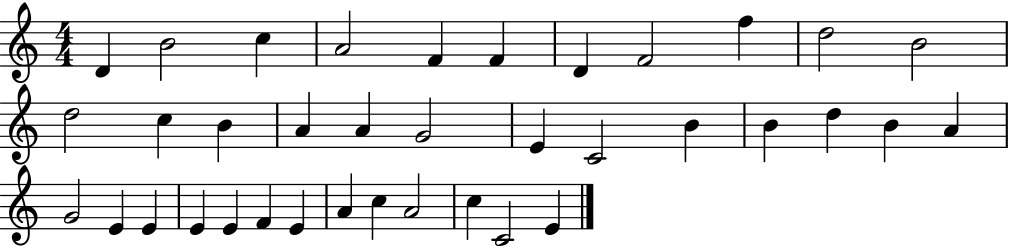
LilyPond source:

{
  \clef treble
  \numericTimeSignature
  \time 4/4
  \key c \major
  d'4 b'2 c''4 | a'2 f'4 f'4 | d'4 f'2 f''4 | d''2 b'2 | \break d''2 c''4 b'4 | a'4 a'4 g'2 | e'4 c'2 b'4 | b'4 d''4 b'4 a'4 | \break g'2 e'4 e'4 | e'4 e'4 f'4 e'4 | a'4 c''4 a'2 | c''4 c'2 e'4 | \break \bar "|."
}